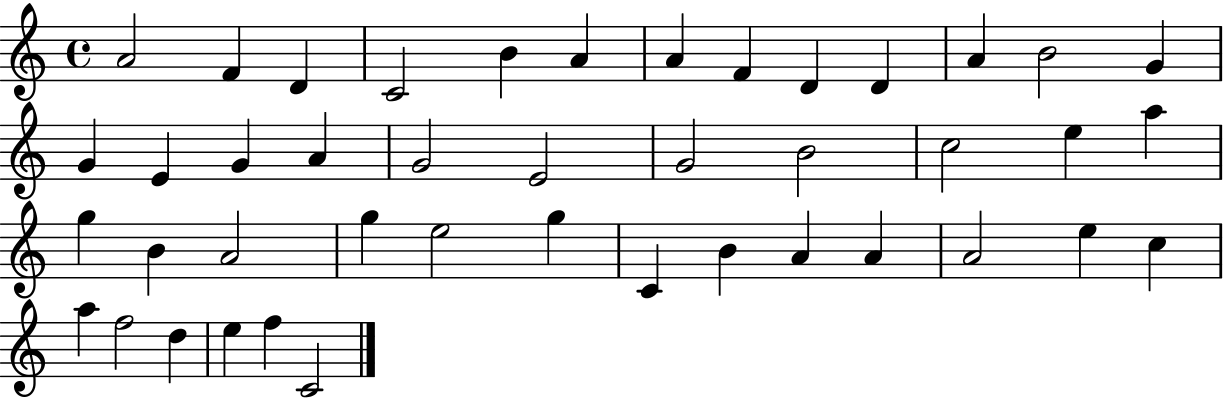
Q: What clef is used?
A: treble